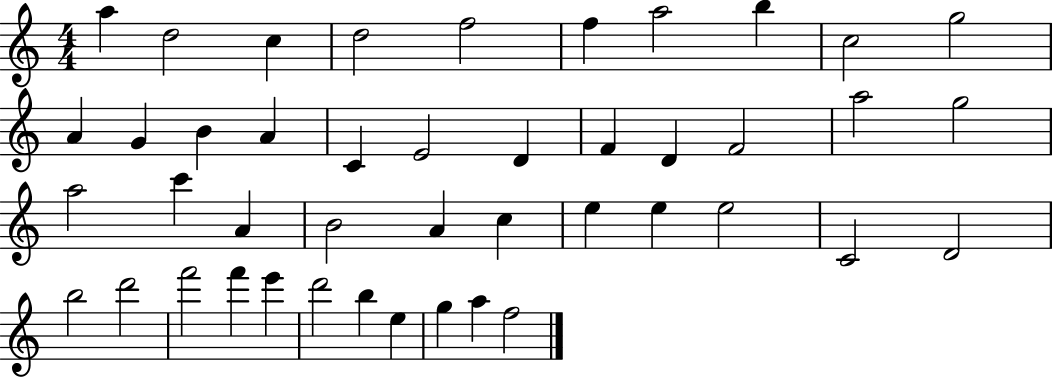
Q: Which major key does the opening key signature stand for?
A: C major